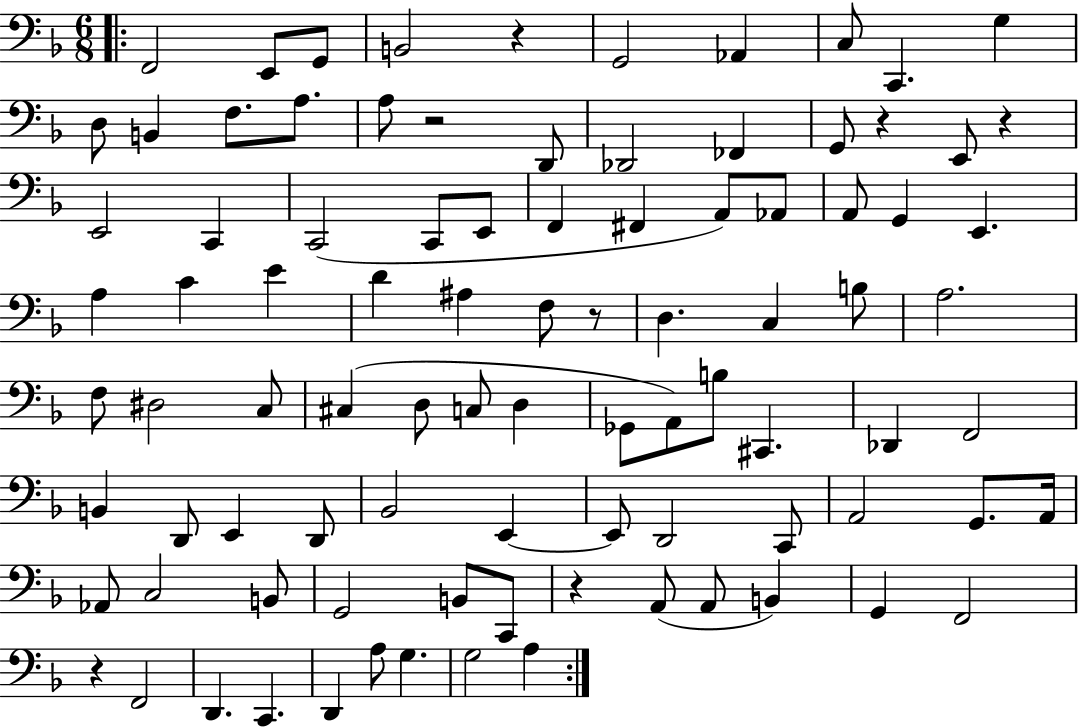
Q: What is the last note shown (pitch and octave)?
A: A3